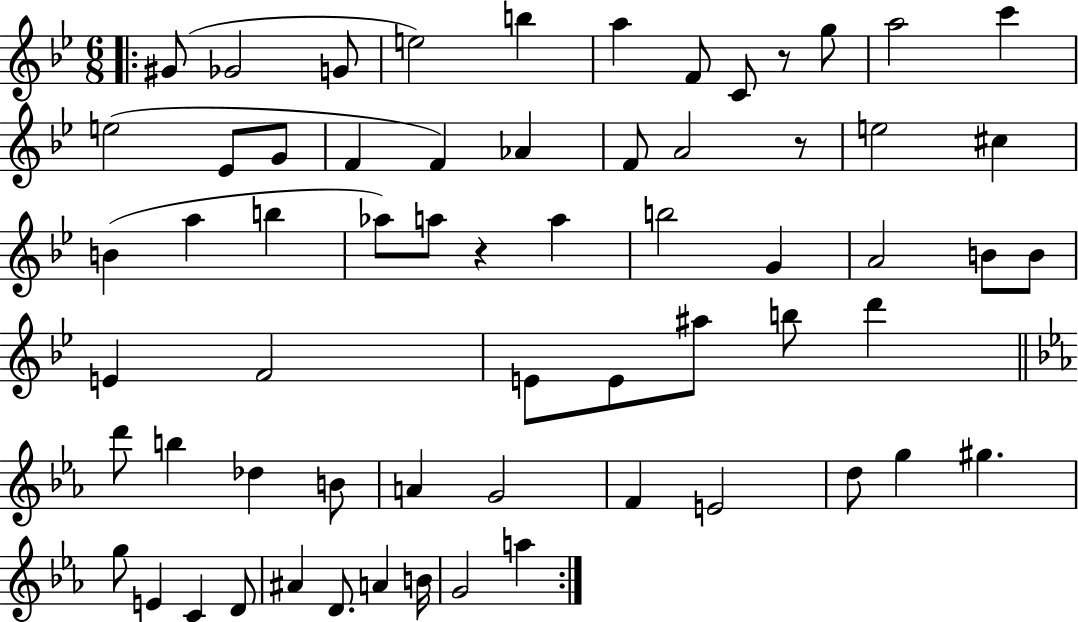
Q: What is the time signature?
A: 6/8